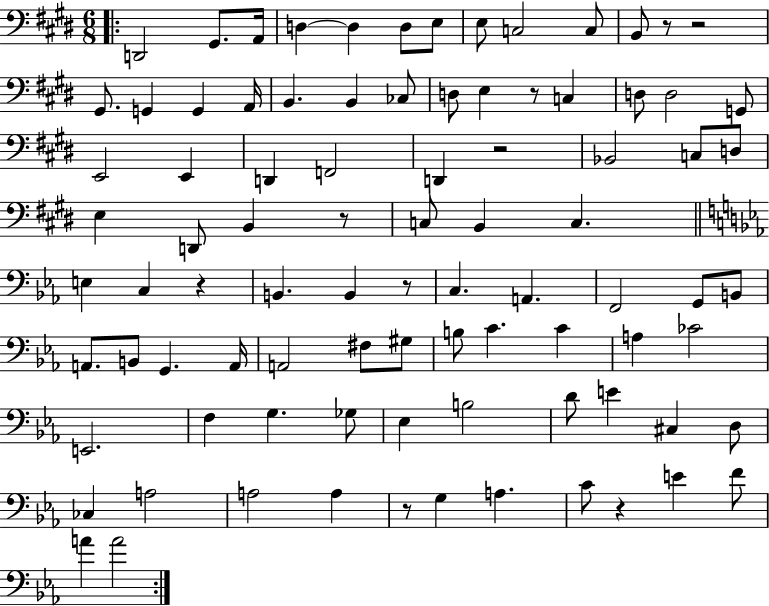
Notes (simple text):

D2/h G#2/e. A2/s D3/q D3/q D3/e E3/e E3/e C3/h C3/e B2/e R/e R/h G#2/e. G2/q G2/q A2/s B2/q. B2/q Cb3/e D3/e E3/q R/e C3/q D3/e D3/h G2/e E2/h E2/q D2/q F2/h D2/q R/h Bb2/h C3/e D3/e E3/q D2/e B2/q R/e C3/e B2/q C3/q. E3/q C3/q R/q B2/q. B2/q R/e C3/q. A2/q. F2/h G2/e B2/e A2/e. B2/e G2/q. A2/s A2/h F#3/e G#3/e B3/e C4/q. C4/q A3/q Cb4/h E2/h. F3/q G3/q. Gb3/e Eb3/q B3/h D4/e E4/q C#3/q D3/e Cb3/q A3/h A3/h A3/q R/e G3/q A3/q. C4/e R/q E4/q F4/e A4/q A4/h